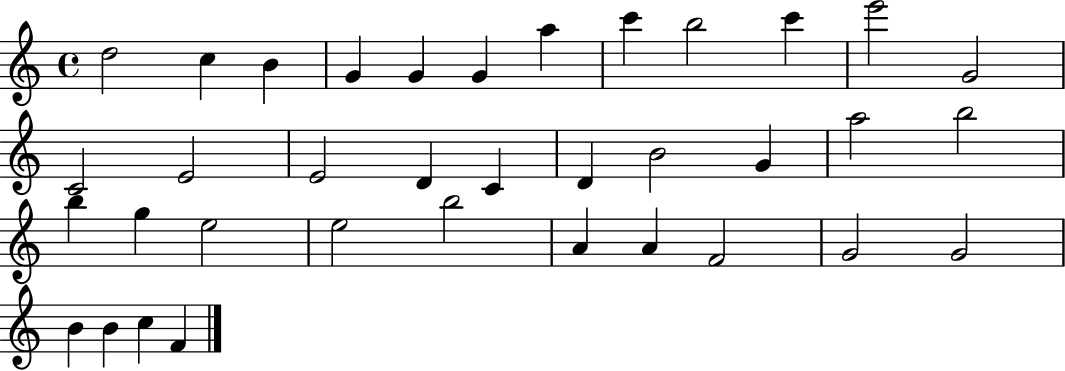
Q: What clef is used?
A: treble